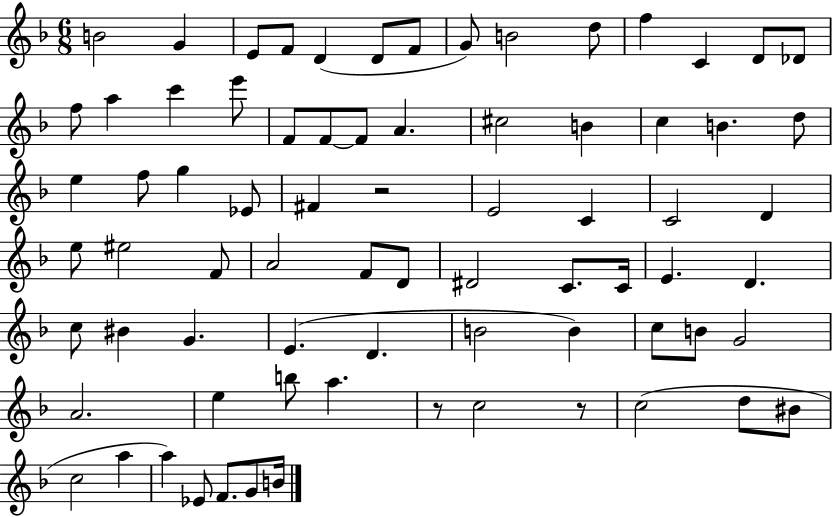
X:1
T:
M:6/8
L:1/8
K:F
=B4 G2 | E F (D2 D F | G) =B4 d | f2 C2 D _D |
f a2 c'2 e' | F F- F A3 | ^c4 =B2 | c2 =B3 d |
e2 f g2 _E | ^F2 z4 | E4 C2 | C4 D2 |
e ^e4 F | A4 F D | ^D4 C3/2 C/2 | E3 D3 |
c ^B2 G3 | (E3 D3 | =B4 =B2) | c =B G4 |
A6 | e2 =b a3 | z c4 z | (c4 d ^B |
c4 a2 | a2) _E F3/2 G =B/2 |]